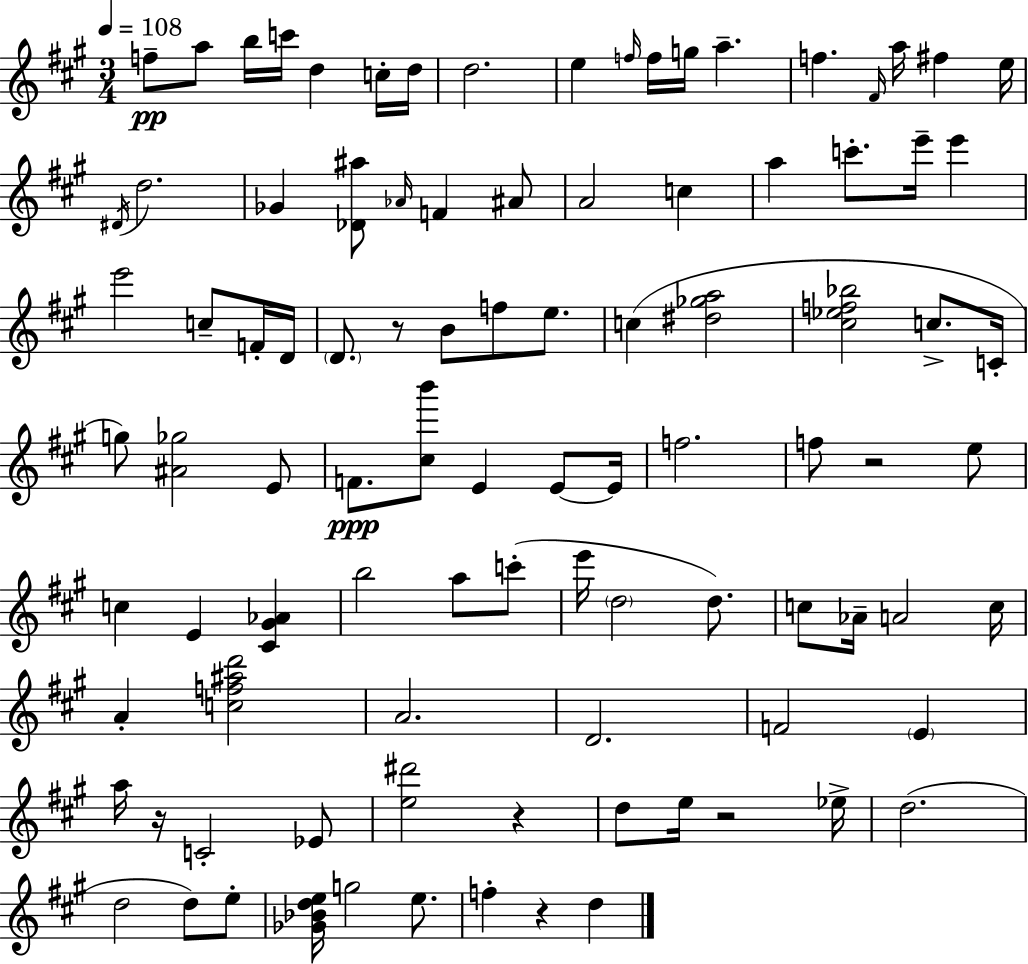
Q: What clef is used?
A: treble